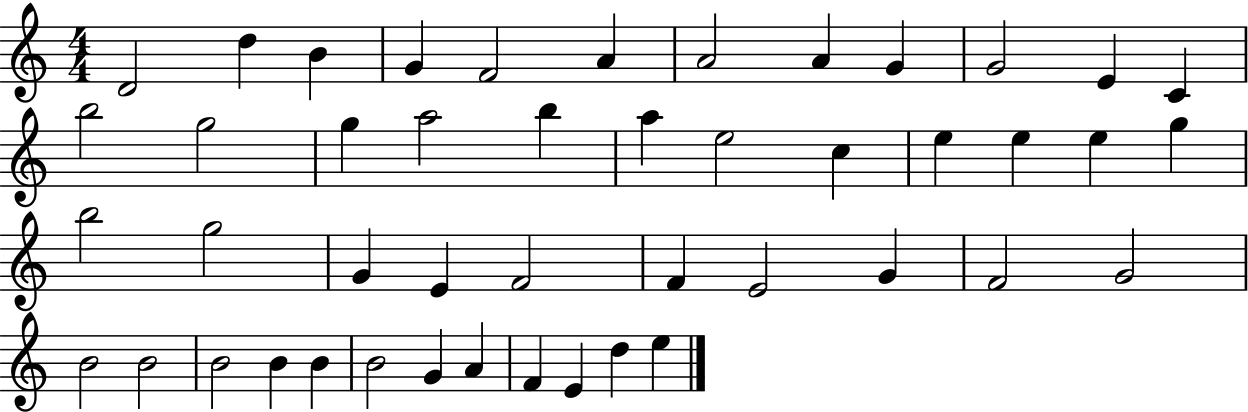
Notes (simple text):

D4/h D5/q B4/q G4/q F4/h A4/q A4/h A4/q G4/q G4/h E4/q C4/q B5/h G5/h G5/q A5/h B5/q A5/q E5/h C5/q E5/q E5/q E5/q G5/q B5/h G5/h G4/q E4/q F4/h F4/q E4/h G4/q F4/h G4/h B4/h B4/h B4/h B4/q B4/q B4/h G4/q A4/q F4/q E4/q D5/q E5/q